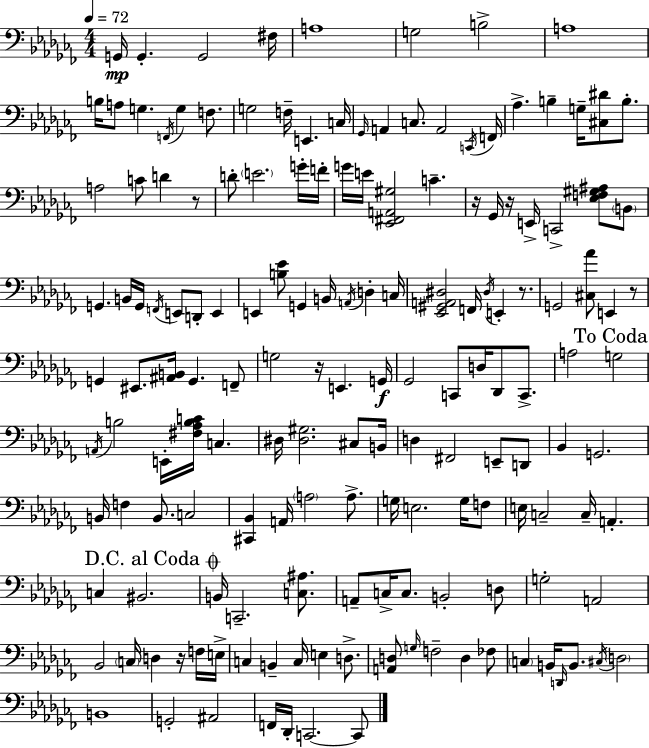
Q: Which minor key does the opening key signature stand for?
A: Ab minor